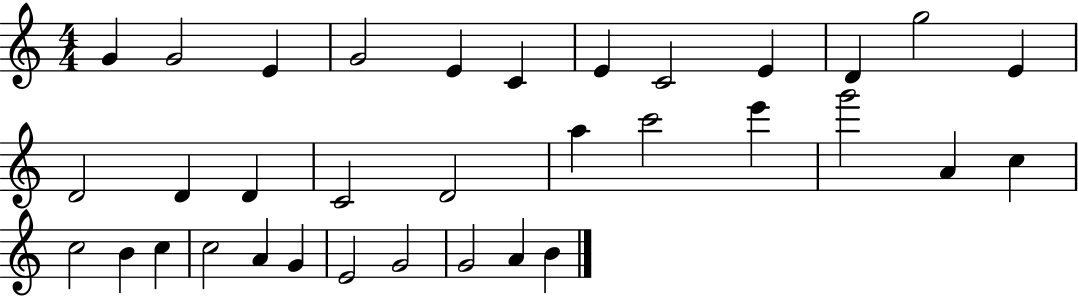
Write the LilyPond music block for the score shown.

{
  \clef treble
  \numericTimeSignature
  \time 4/4
  \key c \major
  g'4 g'2 e'4 | g'2 e'4 c'4 | e'4 c'2 e'4 | d'4 g''2 e'4 | \break d'2 d'4 d'4 | c'2 d'2 | a''4 c'''2 e'''4 | g'''2 a'4 c''4 | \break c''2 b'4 c''4 | c''2 a'4 g'4 | e'2 g'2 | g'2 a'4 b'4 | \break \bar "|."
}